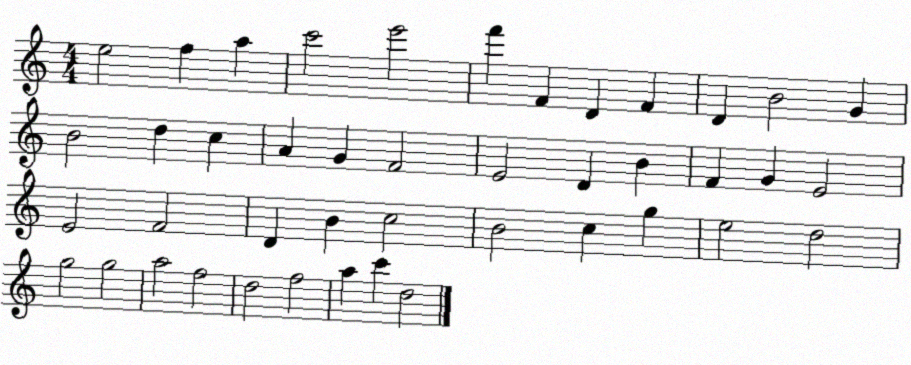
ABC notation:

X:1
T:
M:4/4
L:1/8
K:C
e4 f2 a2 | c'4 e'4 | f'2 F2 D2 F2 | D2 B4 G2 |
B4 d2 c2 | A2 G2 F4 | E4 D2 B2 | F2 G2 E4 |
E4 F4 | D2 B2 c4 | B4 c2 g2 | e4 d4 |
g4 g4 | a4 f4 | d4 f4 | a2 c'2 d4 |]